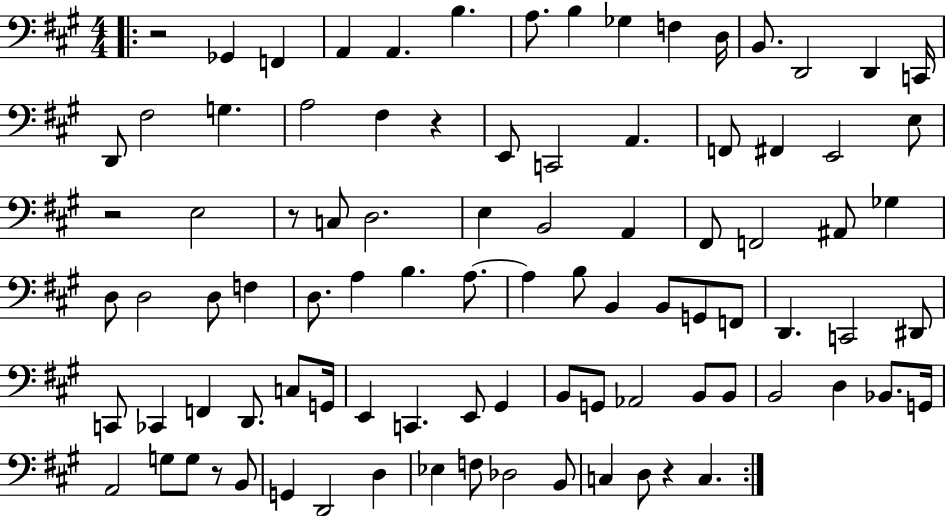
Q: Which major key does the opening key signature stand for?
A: A major